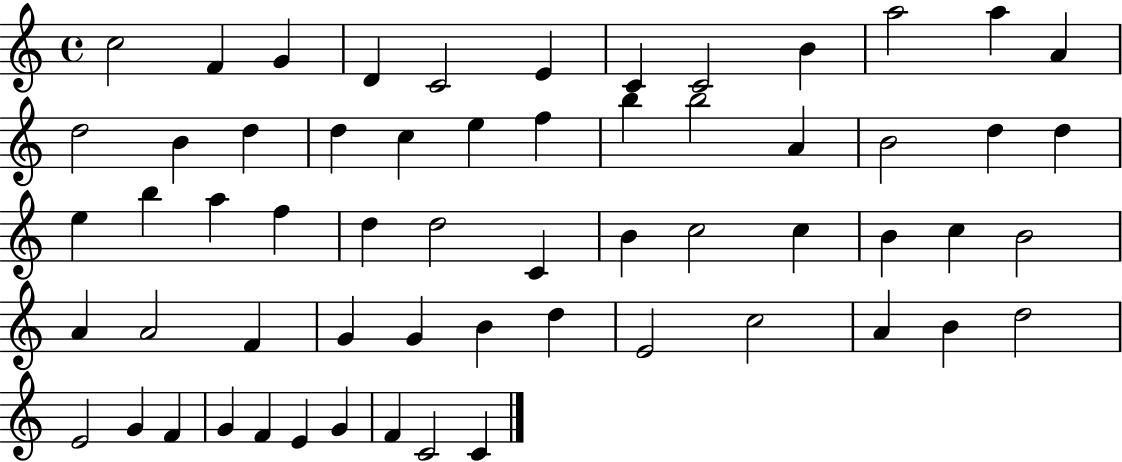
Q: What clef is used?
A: treble